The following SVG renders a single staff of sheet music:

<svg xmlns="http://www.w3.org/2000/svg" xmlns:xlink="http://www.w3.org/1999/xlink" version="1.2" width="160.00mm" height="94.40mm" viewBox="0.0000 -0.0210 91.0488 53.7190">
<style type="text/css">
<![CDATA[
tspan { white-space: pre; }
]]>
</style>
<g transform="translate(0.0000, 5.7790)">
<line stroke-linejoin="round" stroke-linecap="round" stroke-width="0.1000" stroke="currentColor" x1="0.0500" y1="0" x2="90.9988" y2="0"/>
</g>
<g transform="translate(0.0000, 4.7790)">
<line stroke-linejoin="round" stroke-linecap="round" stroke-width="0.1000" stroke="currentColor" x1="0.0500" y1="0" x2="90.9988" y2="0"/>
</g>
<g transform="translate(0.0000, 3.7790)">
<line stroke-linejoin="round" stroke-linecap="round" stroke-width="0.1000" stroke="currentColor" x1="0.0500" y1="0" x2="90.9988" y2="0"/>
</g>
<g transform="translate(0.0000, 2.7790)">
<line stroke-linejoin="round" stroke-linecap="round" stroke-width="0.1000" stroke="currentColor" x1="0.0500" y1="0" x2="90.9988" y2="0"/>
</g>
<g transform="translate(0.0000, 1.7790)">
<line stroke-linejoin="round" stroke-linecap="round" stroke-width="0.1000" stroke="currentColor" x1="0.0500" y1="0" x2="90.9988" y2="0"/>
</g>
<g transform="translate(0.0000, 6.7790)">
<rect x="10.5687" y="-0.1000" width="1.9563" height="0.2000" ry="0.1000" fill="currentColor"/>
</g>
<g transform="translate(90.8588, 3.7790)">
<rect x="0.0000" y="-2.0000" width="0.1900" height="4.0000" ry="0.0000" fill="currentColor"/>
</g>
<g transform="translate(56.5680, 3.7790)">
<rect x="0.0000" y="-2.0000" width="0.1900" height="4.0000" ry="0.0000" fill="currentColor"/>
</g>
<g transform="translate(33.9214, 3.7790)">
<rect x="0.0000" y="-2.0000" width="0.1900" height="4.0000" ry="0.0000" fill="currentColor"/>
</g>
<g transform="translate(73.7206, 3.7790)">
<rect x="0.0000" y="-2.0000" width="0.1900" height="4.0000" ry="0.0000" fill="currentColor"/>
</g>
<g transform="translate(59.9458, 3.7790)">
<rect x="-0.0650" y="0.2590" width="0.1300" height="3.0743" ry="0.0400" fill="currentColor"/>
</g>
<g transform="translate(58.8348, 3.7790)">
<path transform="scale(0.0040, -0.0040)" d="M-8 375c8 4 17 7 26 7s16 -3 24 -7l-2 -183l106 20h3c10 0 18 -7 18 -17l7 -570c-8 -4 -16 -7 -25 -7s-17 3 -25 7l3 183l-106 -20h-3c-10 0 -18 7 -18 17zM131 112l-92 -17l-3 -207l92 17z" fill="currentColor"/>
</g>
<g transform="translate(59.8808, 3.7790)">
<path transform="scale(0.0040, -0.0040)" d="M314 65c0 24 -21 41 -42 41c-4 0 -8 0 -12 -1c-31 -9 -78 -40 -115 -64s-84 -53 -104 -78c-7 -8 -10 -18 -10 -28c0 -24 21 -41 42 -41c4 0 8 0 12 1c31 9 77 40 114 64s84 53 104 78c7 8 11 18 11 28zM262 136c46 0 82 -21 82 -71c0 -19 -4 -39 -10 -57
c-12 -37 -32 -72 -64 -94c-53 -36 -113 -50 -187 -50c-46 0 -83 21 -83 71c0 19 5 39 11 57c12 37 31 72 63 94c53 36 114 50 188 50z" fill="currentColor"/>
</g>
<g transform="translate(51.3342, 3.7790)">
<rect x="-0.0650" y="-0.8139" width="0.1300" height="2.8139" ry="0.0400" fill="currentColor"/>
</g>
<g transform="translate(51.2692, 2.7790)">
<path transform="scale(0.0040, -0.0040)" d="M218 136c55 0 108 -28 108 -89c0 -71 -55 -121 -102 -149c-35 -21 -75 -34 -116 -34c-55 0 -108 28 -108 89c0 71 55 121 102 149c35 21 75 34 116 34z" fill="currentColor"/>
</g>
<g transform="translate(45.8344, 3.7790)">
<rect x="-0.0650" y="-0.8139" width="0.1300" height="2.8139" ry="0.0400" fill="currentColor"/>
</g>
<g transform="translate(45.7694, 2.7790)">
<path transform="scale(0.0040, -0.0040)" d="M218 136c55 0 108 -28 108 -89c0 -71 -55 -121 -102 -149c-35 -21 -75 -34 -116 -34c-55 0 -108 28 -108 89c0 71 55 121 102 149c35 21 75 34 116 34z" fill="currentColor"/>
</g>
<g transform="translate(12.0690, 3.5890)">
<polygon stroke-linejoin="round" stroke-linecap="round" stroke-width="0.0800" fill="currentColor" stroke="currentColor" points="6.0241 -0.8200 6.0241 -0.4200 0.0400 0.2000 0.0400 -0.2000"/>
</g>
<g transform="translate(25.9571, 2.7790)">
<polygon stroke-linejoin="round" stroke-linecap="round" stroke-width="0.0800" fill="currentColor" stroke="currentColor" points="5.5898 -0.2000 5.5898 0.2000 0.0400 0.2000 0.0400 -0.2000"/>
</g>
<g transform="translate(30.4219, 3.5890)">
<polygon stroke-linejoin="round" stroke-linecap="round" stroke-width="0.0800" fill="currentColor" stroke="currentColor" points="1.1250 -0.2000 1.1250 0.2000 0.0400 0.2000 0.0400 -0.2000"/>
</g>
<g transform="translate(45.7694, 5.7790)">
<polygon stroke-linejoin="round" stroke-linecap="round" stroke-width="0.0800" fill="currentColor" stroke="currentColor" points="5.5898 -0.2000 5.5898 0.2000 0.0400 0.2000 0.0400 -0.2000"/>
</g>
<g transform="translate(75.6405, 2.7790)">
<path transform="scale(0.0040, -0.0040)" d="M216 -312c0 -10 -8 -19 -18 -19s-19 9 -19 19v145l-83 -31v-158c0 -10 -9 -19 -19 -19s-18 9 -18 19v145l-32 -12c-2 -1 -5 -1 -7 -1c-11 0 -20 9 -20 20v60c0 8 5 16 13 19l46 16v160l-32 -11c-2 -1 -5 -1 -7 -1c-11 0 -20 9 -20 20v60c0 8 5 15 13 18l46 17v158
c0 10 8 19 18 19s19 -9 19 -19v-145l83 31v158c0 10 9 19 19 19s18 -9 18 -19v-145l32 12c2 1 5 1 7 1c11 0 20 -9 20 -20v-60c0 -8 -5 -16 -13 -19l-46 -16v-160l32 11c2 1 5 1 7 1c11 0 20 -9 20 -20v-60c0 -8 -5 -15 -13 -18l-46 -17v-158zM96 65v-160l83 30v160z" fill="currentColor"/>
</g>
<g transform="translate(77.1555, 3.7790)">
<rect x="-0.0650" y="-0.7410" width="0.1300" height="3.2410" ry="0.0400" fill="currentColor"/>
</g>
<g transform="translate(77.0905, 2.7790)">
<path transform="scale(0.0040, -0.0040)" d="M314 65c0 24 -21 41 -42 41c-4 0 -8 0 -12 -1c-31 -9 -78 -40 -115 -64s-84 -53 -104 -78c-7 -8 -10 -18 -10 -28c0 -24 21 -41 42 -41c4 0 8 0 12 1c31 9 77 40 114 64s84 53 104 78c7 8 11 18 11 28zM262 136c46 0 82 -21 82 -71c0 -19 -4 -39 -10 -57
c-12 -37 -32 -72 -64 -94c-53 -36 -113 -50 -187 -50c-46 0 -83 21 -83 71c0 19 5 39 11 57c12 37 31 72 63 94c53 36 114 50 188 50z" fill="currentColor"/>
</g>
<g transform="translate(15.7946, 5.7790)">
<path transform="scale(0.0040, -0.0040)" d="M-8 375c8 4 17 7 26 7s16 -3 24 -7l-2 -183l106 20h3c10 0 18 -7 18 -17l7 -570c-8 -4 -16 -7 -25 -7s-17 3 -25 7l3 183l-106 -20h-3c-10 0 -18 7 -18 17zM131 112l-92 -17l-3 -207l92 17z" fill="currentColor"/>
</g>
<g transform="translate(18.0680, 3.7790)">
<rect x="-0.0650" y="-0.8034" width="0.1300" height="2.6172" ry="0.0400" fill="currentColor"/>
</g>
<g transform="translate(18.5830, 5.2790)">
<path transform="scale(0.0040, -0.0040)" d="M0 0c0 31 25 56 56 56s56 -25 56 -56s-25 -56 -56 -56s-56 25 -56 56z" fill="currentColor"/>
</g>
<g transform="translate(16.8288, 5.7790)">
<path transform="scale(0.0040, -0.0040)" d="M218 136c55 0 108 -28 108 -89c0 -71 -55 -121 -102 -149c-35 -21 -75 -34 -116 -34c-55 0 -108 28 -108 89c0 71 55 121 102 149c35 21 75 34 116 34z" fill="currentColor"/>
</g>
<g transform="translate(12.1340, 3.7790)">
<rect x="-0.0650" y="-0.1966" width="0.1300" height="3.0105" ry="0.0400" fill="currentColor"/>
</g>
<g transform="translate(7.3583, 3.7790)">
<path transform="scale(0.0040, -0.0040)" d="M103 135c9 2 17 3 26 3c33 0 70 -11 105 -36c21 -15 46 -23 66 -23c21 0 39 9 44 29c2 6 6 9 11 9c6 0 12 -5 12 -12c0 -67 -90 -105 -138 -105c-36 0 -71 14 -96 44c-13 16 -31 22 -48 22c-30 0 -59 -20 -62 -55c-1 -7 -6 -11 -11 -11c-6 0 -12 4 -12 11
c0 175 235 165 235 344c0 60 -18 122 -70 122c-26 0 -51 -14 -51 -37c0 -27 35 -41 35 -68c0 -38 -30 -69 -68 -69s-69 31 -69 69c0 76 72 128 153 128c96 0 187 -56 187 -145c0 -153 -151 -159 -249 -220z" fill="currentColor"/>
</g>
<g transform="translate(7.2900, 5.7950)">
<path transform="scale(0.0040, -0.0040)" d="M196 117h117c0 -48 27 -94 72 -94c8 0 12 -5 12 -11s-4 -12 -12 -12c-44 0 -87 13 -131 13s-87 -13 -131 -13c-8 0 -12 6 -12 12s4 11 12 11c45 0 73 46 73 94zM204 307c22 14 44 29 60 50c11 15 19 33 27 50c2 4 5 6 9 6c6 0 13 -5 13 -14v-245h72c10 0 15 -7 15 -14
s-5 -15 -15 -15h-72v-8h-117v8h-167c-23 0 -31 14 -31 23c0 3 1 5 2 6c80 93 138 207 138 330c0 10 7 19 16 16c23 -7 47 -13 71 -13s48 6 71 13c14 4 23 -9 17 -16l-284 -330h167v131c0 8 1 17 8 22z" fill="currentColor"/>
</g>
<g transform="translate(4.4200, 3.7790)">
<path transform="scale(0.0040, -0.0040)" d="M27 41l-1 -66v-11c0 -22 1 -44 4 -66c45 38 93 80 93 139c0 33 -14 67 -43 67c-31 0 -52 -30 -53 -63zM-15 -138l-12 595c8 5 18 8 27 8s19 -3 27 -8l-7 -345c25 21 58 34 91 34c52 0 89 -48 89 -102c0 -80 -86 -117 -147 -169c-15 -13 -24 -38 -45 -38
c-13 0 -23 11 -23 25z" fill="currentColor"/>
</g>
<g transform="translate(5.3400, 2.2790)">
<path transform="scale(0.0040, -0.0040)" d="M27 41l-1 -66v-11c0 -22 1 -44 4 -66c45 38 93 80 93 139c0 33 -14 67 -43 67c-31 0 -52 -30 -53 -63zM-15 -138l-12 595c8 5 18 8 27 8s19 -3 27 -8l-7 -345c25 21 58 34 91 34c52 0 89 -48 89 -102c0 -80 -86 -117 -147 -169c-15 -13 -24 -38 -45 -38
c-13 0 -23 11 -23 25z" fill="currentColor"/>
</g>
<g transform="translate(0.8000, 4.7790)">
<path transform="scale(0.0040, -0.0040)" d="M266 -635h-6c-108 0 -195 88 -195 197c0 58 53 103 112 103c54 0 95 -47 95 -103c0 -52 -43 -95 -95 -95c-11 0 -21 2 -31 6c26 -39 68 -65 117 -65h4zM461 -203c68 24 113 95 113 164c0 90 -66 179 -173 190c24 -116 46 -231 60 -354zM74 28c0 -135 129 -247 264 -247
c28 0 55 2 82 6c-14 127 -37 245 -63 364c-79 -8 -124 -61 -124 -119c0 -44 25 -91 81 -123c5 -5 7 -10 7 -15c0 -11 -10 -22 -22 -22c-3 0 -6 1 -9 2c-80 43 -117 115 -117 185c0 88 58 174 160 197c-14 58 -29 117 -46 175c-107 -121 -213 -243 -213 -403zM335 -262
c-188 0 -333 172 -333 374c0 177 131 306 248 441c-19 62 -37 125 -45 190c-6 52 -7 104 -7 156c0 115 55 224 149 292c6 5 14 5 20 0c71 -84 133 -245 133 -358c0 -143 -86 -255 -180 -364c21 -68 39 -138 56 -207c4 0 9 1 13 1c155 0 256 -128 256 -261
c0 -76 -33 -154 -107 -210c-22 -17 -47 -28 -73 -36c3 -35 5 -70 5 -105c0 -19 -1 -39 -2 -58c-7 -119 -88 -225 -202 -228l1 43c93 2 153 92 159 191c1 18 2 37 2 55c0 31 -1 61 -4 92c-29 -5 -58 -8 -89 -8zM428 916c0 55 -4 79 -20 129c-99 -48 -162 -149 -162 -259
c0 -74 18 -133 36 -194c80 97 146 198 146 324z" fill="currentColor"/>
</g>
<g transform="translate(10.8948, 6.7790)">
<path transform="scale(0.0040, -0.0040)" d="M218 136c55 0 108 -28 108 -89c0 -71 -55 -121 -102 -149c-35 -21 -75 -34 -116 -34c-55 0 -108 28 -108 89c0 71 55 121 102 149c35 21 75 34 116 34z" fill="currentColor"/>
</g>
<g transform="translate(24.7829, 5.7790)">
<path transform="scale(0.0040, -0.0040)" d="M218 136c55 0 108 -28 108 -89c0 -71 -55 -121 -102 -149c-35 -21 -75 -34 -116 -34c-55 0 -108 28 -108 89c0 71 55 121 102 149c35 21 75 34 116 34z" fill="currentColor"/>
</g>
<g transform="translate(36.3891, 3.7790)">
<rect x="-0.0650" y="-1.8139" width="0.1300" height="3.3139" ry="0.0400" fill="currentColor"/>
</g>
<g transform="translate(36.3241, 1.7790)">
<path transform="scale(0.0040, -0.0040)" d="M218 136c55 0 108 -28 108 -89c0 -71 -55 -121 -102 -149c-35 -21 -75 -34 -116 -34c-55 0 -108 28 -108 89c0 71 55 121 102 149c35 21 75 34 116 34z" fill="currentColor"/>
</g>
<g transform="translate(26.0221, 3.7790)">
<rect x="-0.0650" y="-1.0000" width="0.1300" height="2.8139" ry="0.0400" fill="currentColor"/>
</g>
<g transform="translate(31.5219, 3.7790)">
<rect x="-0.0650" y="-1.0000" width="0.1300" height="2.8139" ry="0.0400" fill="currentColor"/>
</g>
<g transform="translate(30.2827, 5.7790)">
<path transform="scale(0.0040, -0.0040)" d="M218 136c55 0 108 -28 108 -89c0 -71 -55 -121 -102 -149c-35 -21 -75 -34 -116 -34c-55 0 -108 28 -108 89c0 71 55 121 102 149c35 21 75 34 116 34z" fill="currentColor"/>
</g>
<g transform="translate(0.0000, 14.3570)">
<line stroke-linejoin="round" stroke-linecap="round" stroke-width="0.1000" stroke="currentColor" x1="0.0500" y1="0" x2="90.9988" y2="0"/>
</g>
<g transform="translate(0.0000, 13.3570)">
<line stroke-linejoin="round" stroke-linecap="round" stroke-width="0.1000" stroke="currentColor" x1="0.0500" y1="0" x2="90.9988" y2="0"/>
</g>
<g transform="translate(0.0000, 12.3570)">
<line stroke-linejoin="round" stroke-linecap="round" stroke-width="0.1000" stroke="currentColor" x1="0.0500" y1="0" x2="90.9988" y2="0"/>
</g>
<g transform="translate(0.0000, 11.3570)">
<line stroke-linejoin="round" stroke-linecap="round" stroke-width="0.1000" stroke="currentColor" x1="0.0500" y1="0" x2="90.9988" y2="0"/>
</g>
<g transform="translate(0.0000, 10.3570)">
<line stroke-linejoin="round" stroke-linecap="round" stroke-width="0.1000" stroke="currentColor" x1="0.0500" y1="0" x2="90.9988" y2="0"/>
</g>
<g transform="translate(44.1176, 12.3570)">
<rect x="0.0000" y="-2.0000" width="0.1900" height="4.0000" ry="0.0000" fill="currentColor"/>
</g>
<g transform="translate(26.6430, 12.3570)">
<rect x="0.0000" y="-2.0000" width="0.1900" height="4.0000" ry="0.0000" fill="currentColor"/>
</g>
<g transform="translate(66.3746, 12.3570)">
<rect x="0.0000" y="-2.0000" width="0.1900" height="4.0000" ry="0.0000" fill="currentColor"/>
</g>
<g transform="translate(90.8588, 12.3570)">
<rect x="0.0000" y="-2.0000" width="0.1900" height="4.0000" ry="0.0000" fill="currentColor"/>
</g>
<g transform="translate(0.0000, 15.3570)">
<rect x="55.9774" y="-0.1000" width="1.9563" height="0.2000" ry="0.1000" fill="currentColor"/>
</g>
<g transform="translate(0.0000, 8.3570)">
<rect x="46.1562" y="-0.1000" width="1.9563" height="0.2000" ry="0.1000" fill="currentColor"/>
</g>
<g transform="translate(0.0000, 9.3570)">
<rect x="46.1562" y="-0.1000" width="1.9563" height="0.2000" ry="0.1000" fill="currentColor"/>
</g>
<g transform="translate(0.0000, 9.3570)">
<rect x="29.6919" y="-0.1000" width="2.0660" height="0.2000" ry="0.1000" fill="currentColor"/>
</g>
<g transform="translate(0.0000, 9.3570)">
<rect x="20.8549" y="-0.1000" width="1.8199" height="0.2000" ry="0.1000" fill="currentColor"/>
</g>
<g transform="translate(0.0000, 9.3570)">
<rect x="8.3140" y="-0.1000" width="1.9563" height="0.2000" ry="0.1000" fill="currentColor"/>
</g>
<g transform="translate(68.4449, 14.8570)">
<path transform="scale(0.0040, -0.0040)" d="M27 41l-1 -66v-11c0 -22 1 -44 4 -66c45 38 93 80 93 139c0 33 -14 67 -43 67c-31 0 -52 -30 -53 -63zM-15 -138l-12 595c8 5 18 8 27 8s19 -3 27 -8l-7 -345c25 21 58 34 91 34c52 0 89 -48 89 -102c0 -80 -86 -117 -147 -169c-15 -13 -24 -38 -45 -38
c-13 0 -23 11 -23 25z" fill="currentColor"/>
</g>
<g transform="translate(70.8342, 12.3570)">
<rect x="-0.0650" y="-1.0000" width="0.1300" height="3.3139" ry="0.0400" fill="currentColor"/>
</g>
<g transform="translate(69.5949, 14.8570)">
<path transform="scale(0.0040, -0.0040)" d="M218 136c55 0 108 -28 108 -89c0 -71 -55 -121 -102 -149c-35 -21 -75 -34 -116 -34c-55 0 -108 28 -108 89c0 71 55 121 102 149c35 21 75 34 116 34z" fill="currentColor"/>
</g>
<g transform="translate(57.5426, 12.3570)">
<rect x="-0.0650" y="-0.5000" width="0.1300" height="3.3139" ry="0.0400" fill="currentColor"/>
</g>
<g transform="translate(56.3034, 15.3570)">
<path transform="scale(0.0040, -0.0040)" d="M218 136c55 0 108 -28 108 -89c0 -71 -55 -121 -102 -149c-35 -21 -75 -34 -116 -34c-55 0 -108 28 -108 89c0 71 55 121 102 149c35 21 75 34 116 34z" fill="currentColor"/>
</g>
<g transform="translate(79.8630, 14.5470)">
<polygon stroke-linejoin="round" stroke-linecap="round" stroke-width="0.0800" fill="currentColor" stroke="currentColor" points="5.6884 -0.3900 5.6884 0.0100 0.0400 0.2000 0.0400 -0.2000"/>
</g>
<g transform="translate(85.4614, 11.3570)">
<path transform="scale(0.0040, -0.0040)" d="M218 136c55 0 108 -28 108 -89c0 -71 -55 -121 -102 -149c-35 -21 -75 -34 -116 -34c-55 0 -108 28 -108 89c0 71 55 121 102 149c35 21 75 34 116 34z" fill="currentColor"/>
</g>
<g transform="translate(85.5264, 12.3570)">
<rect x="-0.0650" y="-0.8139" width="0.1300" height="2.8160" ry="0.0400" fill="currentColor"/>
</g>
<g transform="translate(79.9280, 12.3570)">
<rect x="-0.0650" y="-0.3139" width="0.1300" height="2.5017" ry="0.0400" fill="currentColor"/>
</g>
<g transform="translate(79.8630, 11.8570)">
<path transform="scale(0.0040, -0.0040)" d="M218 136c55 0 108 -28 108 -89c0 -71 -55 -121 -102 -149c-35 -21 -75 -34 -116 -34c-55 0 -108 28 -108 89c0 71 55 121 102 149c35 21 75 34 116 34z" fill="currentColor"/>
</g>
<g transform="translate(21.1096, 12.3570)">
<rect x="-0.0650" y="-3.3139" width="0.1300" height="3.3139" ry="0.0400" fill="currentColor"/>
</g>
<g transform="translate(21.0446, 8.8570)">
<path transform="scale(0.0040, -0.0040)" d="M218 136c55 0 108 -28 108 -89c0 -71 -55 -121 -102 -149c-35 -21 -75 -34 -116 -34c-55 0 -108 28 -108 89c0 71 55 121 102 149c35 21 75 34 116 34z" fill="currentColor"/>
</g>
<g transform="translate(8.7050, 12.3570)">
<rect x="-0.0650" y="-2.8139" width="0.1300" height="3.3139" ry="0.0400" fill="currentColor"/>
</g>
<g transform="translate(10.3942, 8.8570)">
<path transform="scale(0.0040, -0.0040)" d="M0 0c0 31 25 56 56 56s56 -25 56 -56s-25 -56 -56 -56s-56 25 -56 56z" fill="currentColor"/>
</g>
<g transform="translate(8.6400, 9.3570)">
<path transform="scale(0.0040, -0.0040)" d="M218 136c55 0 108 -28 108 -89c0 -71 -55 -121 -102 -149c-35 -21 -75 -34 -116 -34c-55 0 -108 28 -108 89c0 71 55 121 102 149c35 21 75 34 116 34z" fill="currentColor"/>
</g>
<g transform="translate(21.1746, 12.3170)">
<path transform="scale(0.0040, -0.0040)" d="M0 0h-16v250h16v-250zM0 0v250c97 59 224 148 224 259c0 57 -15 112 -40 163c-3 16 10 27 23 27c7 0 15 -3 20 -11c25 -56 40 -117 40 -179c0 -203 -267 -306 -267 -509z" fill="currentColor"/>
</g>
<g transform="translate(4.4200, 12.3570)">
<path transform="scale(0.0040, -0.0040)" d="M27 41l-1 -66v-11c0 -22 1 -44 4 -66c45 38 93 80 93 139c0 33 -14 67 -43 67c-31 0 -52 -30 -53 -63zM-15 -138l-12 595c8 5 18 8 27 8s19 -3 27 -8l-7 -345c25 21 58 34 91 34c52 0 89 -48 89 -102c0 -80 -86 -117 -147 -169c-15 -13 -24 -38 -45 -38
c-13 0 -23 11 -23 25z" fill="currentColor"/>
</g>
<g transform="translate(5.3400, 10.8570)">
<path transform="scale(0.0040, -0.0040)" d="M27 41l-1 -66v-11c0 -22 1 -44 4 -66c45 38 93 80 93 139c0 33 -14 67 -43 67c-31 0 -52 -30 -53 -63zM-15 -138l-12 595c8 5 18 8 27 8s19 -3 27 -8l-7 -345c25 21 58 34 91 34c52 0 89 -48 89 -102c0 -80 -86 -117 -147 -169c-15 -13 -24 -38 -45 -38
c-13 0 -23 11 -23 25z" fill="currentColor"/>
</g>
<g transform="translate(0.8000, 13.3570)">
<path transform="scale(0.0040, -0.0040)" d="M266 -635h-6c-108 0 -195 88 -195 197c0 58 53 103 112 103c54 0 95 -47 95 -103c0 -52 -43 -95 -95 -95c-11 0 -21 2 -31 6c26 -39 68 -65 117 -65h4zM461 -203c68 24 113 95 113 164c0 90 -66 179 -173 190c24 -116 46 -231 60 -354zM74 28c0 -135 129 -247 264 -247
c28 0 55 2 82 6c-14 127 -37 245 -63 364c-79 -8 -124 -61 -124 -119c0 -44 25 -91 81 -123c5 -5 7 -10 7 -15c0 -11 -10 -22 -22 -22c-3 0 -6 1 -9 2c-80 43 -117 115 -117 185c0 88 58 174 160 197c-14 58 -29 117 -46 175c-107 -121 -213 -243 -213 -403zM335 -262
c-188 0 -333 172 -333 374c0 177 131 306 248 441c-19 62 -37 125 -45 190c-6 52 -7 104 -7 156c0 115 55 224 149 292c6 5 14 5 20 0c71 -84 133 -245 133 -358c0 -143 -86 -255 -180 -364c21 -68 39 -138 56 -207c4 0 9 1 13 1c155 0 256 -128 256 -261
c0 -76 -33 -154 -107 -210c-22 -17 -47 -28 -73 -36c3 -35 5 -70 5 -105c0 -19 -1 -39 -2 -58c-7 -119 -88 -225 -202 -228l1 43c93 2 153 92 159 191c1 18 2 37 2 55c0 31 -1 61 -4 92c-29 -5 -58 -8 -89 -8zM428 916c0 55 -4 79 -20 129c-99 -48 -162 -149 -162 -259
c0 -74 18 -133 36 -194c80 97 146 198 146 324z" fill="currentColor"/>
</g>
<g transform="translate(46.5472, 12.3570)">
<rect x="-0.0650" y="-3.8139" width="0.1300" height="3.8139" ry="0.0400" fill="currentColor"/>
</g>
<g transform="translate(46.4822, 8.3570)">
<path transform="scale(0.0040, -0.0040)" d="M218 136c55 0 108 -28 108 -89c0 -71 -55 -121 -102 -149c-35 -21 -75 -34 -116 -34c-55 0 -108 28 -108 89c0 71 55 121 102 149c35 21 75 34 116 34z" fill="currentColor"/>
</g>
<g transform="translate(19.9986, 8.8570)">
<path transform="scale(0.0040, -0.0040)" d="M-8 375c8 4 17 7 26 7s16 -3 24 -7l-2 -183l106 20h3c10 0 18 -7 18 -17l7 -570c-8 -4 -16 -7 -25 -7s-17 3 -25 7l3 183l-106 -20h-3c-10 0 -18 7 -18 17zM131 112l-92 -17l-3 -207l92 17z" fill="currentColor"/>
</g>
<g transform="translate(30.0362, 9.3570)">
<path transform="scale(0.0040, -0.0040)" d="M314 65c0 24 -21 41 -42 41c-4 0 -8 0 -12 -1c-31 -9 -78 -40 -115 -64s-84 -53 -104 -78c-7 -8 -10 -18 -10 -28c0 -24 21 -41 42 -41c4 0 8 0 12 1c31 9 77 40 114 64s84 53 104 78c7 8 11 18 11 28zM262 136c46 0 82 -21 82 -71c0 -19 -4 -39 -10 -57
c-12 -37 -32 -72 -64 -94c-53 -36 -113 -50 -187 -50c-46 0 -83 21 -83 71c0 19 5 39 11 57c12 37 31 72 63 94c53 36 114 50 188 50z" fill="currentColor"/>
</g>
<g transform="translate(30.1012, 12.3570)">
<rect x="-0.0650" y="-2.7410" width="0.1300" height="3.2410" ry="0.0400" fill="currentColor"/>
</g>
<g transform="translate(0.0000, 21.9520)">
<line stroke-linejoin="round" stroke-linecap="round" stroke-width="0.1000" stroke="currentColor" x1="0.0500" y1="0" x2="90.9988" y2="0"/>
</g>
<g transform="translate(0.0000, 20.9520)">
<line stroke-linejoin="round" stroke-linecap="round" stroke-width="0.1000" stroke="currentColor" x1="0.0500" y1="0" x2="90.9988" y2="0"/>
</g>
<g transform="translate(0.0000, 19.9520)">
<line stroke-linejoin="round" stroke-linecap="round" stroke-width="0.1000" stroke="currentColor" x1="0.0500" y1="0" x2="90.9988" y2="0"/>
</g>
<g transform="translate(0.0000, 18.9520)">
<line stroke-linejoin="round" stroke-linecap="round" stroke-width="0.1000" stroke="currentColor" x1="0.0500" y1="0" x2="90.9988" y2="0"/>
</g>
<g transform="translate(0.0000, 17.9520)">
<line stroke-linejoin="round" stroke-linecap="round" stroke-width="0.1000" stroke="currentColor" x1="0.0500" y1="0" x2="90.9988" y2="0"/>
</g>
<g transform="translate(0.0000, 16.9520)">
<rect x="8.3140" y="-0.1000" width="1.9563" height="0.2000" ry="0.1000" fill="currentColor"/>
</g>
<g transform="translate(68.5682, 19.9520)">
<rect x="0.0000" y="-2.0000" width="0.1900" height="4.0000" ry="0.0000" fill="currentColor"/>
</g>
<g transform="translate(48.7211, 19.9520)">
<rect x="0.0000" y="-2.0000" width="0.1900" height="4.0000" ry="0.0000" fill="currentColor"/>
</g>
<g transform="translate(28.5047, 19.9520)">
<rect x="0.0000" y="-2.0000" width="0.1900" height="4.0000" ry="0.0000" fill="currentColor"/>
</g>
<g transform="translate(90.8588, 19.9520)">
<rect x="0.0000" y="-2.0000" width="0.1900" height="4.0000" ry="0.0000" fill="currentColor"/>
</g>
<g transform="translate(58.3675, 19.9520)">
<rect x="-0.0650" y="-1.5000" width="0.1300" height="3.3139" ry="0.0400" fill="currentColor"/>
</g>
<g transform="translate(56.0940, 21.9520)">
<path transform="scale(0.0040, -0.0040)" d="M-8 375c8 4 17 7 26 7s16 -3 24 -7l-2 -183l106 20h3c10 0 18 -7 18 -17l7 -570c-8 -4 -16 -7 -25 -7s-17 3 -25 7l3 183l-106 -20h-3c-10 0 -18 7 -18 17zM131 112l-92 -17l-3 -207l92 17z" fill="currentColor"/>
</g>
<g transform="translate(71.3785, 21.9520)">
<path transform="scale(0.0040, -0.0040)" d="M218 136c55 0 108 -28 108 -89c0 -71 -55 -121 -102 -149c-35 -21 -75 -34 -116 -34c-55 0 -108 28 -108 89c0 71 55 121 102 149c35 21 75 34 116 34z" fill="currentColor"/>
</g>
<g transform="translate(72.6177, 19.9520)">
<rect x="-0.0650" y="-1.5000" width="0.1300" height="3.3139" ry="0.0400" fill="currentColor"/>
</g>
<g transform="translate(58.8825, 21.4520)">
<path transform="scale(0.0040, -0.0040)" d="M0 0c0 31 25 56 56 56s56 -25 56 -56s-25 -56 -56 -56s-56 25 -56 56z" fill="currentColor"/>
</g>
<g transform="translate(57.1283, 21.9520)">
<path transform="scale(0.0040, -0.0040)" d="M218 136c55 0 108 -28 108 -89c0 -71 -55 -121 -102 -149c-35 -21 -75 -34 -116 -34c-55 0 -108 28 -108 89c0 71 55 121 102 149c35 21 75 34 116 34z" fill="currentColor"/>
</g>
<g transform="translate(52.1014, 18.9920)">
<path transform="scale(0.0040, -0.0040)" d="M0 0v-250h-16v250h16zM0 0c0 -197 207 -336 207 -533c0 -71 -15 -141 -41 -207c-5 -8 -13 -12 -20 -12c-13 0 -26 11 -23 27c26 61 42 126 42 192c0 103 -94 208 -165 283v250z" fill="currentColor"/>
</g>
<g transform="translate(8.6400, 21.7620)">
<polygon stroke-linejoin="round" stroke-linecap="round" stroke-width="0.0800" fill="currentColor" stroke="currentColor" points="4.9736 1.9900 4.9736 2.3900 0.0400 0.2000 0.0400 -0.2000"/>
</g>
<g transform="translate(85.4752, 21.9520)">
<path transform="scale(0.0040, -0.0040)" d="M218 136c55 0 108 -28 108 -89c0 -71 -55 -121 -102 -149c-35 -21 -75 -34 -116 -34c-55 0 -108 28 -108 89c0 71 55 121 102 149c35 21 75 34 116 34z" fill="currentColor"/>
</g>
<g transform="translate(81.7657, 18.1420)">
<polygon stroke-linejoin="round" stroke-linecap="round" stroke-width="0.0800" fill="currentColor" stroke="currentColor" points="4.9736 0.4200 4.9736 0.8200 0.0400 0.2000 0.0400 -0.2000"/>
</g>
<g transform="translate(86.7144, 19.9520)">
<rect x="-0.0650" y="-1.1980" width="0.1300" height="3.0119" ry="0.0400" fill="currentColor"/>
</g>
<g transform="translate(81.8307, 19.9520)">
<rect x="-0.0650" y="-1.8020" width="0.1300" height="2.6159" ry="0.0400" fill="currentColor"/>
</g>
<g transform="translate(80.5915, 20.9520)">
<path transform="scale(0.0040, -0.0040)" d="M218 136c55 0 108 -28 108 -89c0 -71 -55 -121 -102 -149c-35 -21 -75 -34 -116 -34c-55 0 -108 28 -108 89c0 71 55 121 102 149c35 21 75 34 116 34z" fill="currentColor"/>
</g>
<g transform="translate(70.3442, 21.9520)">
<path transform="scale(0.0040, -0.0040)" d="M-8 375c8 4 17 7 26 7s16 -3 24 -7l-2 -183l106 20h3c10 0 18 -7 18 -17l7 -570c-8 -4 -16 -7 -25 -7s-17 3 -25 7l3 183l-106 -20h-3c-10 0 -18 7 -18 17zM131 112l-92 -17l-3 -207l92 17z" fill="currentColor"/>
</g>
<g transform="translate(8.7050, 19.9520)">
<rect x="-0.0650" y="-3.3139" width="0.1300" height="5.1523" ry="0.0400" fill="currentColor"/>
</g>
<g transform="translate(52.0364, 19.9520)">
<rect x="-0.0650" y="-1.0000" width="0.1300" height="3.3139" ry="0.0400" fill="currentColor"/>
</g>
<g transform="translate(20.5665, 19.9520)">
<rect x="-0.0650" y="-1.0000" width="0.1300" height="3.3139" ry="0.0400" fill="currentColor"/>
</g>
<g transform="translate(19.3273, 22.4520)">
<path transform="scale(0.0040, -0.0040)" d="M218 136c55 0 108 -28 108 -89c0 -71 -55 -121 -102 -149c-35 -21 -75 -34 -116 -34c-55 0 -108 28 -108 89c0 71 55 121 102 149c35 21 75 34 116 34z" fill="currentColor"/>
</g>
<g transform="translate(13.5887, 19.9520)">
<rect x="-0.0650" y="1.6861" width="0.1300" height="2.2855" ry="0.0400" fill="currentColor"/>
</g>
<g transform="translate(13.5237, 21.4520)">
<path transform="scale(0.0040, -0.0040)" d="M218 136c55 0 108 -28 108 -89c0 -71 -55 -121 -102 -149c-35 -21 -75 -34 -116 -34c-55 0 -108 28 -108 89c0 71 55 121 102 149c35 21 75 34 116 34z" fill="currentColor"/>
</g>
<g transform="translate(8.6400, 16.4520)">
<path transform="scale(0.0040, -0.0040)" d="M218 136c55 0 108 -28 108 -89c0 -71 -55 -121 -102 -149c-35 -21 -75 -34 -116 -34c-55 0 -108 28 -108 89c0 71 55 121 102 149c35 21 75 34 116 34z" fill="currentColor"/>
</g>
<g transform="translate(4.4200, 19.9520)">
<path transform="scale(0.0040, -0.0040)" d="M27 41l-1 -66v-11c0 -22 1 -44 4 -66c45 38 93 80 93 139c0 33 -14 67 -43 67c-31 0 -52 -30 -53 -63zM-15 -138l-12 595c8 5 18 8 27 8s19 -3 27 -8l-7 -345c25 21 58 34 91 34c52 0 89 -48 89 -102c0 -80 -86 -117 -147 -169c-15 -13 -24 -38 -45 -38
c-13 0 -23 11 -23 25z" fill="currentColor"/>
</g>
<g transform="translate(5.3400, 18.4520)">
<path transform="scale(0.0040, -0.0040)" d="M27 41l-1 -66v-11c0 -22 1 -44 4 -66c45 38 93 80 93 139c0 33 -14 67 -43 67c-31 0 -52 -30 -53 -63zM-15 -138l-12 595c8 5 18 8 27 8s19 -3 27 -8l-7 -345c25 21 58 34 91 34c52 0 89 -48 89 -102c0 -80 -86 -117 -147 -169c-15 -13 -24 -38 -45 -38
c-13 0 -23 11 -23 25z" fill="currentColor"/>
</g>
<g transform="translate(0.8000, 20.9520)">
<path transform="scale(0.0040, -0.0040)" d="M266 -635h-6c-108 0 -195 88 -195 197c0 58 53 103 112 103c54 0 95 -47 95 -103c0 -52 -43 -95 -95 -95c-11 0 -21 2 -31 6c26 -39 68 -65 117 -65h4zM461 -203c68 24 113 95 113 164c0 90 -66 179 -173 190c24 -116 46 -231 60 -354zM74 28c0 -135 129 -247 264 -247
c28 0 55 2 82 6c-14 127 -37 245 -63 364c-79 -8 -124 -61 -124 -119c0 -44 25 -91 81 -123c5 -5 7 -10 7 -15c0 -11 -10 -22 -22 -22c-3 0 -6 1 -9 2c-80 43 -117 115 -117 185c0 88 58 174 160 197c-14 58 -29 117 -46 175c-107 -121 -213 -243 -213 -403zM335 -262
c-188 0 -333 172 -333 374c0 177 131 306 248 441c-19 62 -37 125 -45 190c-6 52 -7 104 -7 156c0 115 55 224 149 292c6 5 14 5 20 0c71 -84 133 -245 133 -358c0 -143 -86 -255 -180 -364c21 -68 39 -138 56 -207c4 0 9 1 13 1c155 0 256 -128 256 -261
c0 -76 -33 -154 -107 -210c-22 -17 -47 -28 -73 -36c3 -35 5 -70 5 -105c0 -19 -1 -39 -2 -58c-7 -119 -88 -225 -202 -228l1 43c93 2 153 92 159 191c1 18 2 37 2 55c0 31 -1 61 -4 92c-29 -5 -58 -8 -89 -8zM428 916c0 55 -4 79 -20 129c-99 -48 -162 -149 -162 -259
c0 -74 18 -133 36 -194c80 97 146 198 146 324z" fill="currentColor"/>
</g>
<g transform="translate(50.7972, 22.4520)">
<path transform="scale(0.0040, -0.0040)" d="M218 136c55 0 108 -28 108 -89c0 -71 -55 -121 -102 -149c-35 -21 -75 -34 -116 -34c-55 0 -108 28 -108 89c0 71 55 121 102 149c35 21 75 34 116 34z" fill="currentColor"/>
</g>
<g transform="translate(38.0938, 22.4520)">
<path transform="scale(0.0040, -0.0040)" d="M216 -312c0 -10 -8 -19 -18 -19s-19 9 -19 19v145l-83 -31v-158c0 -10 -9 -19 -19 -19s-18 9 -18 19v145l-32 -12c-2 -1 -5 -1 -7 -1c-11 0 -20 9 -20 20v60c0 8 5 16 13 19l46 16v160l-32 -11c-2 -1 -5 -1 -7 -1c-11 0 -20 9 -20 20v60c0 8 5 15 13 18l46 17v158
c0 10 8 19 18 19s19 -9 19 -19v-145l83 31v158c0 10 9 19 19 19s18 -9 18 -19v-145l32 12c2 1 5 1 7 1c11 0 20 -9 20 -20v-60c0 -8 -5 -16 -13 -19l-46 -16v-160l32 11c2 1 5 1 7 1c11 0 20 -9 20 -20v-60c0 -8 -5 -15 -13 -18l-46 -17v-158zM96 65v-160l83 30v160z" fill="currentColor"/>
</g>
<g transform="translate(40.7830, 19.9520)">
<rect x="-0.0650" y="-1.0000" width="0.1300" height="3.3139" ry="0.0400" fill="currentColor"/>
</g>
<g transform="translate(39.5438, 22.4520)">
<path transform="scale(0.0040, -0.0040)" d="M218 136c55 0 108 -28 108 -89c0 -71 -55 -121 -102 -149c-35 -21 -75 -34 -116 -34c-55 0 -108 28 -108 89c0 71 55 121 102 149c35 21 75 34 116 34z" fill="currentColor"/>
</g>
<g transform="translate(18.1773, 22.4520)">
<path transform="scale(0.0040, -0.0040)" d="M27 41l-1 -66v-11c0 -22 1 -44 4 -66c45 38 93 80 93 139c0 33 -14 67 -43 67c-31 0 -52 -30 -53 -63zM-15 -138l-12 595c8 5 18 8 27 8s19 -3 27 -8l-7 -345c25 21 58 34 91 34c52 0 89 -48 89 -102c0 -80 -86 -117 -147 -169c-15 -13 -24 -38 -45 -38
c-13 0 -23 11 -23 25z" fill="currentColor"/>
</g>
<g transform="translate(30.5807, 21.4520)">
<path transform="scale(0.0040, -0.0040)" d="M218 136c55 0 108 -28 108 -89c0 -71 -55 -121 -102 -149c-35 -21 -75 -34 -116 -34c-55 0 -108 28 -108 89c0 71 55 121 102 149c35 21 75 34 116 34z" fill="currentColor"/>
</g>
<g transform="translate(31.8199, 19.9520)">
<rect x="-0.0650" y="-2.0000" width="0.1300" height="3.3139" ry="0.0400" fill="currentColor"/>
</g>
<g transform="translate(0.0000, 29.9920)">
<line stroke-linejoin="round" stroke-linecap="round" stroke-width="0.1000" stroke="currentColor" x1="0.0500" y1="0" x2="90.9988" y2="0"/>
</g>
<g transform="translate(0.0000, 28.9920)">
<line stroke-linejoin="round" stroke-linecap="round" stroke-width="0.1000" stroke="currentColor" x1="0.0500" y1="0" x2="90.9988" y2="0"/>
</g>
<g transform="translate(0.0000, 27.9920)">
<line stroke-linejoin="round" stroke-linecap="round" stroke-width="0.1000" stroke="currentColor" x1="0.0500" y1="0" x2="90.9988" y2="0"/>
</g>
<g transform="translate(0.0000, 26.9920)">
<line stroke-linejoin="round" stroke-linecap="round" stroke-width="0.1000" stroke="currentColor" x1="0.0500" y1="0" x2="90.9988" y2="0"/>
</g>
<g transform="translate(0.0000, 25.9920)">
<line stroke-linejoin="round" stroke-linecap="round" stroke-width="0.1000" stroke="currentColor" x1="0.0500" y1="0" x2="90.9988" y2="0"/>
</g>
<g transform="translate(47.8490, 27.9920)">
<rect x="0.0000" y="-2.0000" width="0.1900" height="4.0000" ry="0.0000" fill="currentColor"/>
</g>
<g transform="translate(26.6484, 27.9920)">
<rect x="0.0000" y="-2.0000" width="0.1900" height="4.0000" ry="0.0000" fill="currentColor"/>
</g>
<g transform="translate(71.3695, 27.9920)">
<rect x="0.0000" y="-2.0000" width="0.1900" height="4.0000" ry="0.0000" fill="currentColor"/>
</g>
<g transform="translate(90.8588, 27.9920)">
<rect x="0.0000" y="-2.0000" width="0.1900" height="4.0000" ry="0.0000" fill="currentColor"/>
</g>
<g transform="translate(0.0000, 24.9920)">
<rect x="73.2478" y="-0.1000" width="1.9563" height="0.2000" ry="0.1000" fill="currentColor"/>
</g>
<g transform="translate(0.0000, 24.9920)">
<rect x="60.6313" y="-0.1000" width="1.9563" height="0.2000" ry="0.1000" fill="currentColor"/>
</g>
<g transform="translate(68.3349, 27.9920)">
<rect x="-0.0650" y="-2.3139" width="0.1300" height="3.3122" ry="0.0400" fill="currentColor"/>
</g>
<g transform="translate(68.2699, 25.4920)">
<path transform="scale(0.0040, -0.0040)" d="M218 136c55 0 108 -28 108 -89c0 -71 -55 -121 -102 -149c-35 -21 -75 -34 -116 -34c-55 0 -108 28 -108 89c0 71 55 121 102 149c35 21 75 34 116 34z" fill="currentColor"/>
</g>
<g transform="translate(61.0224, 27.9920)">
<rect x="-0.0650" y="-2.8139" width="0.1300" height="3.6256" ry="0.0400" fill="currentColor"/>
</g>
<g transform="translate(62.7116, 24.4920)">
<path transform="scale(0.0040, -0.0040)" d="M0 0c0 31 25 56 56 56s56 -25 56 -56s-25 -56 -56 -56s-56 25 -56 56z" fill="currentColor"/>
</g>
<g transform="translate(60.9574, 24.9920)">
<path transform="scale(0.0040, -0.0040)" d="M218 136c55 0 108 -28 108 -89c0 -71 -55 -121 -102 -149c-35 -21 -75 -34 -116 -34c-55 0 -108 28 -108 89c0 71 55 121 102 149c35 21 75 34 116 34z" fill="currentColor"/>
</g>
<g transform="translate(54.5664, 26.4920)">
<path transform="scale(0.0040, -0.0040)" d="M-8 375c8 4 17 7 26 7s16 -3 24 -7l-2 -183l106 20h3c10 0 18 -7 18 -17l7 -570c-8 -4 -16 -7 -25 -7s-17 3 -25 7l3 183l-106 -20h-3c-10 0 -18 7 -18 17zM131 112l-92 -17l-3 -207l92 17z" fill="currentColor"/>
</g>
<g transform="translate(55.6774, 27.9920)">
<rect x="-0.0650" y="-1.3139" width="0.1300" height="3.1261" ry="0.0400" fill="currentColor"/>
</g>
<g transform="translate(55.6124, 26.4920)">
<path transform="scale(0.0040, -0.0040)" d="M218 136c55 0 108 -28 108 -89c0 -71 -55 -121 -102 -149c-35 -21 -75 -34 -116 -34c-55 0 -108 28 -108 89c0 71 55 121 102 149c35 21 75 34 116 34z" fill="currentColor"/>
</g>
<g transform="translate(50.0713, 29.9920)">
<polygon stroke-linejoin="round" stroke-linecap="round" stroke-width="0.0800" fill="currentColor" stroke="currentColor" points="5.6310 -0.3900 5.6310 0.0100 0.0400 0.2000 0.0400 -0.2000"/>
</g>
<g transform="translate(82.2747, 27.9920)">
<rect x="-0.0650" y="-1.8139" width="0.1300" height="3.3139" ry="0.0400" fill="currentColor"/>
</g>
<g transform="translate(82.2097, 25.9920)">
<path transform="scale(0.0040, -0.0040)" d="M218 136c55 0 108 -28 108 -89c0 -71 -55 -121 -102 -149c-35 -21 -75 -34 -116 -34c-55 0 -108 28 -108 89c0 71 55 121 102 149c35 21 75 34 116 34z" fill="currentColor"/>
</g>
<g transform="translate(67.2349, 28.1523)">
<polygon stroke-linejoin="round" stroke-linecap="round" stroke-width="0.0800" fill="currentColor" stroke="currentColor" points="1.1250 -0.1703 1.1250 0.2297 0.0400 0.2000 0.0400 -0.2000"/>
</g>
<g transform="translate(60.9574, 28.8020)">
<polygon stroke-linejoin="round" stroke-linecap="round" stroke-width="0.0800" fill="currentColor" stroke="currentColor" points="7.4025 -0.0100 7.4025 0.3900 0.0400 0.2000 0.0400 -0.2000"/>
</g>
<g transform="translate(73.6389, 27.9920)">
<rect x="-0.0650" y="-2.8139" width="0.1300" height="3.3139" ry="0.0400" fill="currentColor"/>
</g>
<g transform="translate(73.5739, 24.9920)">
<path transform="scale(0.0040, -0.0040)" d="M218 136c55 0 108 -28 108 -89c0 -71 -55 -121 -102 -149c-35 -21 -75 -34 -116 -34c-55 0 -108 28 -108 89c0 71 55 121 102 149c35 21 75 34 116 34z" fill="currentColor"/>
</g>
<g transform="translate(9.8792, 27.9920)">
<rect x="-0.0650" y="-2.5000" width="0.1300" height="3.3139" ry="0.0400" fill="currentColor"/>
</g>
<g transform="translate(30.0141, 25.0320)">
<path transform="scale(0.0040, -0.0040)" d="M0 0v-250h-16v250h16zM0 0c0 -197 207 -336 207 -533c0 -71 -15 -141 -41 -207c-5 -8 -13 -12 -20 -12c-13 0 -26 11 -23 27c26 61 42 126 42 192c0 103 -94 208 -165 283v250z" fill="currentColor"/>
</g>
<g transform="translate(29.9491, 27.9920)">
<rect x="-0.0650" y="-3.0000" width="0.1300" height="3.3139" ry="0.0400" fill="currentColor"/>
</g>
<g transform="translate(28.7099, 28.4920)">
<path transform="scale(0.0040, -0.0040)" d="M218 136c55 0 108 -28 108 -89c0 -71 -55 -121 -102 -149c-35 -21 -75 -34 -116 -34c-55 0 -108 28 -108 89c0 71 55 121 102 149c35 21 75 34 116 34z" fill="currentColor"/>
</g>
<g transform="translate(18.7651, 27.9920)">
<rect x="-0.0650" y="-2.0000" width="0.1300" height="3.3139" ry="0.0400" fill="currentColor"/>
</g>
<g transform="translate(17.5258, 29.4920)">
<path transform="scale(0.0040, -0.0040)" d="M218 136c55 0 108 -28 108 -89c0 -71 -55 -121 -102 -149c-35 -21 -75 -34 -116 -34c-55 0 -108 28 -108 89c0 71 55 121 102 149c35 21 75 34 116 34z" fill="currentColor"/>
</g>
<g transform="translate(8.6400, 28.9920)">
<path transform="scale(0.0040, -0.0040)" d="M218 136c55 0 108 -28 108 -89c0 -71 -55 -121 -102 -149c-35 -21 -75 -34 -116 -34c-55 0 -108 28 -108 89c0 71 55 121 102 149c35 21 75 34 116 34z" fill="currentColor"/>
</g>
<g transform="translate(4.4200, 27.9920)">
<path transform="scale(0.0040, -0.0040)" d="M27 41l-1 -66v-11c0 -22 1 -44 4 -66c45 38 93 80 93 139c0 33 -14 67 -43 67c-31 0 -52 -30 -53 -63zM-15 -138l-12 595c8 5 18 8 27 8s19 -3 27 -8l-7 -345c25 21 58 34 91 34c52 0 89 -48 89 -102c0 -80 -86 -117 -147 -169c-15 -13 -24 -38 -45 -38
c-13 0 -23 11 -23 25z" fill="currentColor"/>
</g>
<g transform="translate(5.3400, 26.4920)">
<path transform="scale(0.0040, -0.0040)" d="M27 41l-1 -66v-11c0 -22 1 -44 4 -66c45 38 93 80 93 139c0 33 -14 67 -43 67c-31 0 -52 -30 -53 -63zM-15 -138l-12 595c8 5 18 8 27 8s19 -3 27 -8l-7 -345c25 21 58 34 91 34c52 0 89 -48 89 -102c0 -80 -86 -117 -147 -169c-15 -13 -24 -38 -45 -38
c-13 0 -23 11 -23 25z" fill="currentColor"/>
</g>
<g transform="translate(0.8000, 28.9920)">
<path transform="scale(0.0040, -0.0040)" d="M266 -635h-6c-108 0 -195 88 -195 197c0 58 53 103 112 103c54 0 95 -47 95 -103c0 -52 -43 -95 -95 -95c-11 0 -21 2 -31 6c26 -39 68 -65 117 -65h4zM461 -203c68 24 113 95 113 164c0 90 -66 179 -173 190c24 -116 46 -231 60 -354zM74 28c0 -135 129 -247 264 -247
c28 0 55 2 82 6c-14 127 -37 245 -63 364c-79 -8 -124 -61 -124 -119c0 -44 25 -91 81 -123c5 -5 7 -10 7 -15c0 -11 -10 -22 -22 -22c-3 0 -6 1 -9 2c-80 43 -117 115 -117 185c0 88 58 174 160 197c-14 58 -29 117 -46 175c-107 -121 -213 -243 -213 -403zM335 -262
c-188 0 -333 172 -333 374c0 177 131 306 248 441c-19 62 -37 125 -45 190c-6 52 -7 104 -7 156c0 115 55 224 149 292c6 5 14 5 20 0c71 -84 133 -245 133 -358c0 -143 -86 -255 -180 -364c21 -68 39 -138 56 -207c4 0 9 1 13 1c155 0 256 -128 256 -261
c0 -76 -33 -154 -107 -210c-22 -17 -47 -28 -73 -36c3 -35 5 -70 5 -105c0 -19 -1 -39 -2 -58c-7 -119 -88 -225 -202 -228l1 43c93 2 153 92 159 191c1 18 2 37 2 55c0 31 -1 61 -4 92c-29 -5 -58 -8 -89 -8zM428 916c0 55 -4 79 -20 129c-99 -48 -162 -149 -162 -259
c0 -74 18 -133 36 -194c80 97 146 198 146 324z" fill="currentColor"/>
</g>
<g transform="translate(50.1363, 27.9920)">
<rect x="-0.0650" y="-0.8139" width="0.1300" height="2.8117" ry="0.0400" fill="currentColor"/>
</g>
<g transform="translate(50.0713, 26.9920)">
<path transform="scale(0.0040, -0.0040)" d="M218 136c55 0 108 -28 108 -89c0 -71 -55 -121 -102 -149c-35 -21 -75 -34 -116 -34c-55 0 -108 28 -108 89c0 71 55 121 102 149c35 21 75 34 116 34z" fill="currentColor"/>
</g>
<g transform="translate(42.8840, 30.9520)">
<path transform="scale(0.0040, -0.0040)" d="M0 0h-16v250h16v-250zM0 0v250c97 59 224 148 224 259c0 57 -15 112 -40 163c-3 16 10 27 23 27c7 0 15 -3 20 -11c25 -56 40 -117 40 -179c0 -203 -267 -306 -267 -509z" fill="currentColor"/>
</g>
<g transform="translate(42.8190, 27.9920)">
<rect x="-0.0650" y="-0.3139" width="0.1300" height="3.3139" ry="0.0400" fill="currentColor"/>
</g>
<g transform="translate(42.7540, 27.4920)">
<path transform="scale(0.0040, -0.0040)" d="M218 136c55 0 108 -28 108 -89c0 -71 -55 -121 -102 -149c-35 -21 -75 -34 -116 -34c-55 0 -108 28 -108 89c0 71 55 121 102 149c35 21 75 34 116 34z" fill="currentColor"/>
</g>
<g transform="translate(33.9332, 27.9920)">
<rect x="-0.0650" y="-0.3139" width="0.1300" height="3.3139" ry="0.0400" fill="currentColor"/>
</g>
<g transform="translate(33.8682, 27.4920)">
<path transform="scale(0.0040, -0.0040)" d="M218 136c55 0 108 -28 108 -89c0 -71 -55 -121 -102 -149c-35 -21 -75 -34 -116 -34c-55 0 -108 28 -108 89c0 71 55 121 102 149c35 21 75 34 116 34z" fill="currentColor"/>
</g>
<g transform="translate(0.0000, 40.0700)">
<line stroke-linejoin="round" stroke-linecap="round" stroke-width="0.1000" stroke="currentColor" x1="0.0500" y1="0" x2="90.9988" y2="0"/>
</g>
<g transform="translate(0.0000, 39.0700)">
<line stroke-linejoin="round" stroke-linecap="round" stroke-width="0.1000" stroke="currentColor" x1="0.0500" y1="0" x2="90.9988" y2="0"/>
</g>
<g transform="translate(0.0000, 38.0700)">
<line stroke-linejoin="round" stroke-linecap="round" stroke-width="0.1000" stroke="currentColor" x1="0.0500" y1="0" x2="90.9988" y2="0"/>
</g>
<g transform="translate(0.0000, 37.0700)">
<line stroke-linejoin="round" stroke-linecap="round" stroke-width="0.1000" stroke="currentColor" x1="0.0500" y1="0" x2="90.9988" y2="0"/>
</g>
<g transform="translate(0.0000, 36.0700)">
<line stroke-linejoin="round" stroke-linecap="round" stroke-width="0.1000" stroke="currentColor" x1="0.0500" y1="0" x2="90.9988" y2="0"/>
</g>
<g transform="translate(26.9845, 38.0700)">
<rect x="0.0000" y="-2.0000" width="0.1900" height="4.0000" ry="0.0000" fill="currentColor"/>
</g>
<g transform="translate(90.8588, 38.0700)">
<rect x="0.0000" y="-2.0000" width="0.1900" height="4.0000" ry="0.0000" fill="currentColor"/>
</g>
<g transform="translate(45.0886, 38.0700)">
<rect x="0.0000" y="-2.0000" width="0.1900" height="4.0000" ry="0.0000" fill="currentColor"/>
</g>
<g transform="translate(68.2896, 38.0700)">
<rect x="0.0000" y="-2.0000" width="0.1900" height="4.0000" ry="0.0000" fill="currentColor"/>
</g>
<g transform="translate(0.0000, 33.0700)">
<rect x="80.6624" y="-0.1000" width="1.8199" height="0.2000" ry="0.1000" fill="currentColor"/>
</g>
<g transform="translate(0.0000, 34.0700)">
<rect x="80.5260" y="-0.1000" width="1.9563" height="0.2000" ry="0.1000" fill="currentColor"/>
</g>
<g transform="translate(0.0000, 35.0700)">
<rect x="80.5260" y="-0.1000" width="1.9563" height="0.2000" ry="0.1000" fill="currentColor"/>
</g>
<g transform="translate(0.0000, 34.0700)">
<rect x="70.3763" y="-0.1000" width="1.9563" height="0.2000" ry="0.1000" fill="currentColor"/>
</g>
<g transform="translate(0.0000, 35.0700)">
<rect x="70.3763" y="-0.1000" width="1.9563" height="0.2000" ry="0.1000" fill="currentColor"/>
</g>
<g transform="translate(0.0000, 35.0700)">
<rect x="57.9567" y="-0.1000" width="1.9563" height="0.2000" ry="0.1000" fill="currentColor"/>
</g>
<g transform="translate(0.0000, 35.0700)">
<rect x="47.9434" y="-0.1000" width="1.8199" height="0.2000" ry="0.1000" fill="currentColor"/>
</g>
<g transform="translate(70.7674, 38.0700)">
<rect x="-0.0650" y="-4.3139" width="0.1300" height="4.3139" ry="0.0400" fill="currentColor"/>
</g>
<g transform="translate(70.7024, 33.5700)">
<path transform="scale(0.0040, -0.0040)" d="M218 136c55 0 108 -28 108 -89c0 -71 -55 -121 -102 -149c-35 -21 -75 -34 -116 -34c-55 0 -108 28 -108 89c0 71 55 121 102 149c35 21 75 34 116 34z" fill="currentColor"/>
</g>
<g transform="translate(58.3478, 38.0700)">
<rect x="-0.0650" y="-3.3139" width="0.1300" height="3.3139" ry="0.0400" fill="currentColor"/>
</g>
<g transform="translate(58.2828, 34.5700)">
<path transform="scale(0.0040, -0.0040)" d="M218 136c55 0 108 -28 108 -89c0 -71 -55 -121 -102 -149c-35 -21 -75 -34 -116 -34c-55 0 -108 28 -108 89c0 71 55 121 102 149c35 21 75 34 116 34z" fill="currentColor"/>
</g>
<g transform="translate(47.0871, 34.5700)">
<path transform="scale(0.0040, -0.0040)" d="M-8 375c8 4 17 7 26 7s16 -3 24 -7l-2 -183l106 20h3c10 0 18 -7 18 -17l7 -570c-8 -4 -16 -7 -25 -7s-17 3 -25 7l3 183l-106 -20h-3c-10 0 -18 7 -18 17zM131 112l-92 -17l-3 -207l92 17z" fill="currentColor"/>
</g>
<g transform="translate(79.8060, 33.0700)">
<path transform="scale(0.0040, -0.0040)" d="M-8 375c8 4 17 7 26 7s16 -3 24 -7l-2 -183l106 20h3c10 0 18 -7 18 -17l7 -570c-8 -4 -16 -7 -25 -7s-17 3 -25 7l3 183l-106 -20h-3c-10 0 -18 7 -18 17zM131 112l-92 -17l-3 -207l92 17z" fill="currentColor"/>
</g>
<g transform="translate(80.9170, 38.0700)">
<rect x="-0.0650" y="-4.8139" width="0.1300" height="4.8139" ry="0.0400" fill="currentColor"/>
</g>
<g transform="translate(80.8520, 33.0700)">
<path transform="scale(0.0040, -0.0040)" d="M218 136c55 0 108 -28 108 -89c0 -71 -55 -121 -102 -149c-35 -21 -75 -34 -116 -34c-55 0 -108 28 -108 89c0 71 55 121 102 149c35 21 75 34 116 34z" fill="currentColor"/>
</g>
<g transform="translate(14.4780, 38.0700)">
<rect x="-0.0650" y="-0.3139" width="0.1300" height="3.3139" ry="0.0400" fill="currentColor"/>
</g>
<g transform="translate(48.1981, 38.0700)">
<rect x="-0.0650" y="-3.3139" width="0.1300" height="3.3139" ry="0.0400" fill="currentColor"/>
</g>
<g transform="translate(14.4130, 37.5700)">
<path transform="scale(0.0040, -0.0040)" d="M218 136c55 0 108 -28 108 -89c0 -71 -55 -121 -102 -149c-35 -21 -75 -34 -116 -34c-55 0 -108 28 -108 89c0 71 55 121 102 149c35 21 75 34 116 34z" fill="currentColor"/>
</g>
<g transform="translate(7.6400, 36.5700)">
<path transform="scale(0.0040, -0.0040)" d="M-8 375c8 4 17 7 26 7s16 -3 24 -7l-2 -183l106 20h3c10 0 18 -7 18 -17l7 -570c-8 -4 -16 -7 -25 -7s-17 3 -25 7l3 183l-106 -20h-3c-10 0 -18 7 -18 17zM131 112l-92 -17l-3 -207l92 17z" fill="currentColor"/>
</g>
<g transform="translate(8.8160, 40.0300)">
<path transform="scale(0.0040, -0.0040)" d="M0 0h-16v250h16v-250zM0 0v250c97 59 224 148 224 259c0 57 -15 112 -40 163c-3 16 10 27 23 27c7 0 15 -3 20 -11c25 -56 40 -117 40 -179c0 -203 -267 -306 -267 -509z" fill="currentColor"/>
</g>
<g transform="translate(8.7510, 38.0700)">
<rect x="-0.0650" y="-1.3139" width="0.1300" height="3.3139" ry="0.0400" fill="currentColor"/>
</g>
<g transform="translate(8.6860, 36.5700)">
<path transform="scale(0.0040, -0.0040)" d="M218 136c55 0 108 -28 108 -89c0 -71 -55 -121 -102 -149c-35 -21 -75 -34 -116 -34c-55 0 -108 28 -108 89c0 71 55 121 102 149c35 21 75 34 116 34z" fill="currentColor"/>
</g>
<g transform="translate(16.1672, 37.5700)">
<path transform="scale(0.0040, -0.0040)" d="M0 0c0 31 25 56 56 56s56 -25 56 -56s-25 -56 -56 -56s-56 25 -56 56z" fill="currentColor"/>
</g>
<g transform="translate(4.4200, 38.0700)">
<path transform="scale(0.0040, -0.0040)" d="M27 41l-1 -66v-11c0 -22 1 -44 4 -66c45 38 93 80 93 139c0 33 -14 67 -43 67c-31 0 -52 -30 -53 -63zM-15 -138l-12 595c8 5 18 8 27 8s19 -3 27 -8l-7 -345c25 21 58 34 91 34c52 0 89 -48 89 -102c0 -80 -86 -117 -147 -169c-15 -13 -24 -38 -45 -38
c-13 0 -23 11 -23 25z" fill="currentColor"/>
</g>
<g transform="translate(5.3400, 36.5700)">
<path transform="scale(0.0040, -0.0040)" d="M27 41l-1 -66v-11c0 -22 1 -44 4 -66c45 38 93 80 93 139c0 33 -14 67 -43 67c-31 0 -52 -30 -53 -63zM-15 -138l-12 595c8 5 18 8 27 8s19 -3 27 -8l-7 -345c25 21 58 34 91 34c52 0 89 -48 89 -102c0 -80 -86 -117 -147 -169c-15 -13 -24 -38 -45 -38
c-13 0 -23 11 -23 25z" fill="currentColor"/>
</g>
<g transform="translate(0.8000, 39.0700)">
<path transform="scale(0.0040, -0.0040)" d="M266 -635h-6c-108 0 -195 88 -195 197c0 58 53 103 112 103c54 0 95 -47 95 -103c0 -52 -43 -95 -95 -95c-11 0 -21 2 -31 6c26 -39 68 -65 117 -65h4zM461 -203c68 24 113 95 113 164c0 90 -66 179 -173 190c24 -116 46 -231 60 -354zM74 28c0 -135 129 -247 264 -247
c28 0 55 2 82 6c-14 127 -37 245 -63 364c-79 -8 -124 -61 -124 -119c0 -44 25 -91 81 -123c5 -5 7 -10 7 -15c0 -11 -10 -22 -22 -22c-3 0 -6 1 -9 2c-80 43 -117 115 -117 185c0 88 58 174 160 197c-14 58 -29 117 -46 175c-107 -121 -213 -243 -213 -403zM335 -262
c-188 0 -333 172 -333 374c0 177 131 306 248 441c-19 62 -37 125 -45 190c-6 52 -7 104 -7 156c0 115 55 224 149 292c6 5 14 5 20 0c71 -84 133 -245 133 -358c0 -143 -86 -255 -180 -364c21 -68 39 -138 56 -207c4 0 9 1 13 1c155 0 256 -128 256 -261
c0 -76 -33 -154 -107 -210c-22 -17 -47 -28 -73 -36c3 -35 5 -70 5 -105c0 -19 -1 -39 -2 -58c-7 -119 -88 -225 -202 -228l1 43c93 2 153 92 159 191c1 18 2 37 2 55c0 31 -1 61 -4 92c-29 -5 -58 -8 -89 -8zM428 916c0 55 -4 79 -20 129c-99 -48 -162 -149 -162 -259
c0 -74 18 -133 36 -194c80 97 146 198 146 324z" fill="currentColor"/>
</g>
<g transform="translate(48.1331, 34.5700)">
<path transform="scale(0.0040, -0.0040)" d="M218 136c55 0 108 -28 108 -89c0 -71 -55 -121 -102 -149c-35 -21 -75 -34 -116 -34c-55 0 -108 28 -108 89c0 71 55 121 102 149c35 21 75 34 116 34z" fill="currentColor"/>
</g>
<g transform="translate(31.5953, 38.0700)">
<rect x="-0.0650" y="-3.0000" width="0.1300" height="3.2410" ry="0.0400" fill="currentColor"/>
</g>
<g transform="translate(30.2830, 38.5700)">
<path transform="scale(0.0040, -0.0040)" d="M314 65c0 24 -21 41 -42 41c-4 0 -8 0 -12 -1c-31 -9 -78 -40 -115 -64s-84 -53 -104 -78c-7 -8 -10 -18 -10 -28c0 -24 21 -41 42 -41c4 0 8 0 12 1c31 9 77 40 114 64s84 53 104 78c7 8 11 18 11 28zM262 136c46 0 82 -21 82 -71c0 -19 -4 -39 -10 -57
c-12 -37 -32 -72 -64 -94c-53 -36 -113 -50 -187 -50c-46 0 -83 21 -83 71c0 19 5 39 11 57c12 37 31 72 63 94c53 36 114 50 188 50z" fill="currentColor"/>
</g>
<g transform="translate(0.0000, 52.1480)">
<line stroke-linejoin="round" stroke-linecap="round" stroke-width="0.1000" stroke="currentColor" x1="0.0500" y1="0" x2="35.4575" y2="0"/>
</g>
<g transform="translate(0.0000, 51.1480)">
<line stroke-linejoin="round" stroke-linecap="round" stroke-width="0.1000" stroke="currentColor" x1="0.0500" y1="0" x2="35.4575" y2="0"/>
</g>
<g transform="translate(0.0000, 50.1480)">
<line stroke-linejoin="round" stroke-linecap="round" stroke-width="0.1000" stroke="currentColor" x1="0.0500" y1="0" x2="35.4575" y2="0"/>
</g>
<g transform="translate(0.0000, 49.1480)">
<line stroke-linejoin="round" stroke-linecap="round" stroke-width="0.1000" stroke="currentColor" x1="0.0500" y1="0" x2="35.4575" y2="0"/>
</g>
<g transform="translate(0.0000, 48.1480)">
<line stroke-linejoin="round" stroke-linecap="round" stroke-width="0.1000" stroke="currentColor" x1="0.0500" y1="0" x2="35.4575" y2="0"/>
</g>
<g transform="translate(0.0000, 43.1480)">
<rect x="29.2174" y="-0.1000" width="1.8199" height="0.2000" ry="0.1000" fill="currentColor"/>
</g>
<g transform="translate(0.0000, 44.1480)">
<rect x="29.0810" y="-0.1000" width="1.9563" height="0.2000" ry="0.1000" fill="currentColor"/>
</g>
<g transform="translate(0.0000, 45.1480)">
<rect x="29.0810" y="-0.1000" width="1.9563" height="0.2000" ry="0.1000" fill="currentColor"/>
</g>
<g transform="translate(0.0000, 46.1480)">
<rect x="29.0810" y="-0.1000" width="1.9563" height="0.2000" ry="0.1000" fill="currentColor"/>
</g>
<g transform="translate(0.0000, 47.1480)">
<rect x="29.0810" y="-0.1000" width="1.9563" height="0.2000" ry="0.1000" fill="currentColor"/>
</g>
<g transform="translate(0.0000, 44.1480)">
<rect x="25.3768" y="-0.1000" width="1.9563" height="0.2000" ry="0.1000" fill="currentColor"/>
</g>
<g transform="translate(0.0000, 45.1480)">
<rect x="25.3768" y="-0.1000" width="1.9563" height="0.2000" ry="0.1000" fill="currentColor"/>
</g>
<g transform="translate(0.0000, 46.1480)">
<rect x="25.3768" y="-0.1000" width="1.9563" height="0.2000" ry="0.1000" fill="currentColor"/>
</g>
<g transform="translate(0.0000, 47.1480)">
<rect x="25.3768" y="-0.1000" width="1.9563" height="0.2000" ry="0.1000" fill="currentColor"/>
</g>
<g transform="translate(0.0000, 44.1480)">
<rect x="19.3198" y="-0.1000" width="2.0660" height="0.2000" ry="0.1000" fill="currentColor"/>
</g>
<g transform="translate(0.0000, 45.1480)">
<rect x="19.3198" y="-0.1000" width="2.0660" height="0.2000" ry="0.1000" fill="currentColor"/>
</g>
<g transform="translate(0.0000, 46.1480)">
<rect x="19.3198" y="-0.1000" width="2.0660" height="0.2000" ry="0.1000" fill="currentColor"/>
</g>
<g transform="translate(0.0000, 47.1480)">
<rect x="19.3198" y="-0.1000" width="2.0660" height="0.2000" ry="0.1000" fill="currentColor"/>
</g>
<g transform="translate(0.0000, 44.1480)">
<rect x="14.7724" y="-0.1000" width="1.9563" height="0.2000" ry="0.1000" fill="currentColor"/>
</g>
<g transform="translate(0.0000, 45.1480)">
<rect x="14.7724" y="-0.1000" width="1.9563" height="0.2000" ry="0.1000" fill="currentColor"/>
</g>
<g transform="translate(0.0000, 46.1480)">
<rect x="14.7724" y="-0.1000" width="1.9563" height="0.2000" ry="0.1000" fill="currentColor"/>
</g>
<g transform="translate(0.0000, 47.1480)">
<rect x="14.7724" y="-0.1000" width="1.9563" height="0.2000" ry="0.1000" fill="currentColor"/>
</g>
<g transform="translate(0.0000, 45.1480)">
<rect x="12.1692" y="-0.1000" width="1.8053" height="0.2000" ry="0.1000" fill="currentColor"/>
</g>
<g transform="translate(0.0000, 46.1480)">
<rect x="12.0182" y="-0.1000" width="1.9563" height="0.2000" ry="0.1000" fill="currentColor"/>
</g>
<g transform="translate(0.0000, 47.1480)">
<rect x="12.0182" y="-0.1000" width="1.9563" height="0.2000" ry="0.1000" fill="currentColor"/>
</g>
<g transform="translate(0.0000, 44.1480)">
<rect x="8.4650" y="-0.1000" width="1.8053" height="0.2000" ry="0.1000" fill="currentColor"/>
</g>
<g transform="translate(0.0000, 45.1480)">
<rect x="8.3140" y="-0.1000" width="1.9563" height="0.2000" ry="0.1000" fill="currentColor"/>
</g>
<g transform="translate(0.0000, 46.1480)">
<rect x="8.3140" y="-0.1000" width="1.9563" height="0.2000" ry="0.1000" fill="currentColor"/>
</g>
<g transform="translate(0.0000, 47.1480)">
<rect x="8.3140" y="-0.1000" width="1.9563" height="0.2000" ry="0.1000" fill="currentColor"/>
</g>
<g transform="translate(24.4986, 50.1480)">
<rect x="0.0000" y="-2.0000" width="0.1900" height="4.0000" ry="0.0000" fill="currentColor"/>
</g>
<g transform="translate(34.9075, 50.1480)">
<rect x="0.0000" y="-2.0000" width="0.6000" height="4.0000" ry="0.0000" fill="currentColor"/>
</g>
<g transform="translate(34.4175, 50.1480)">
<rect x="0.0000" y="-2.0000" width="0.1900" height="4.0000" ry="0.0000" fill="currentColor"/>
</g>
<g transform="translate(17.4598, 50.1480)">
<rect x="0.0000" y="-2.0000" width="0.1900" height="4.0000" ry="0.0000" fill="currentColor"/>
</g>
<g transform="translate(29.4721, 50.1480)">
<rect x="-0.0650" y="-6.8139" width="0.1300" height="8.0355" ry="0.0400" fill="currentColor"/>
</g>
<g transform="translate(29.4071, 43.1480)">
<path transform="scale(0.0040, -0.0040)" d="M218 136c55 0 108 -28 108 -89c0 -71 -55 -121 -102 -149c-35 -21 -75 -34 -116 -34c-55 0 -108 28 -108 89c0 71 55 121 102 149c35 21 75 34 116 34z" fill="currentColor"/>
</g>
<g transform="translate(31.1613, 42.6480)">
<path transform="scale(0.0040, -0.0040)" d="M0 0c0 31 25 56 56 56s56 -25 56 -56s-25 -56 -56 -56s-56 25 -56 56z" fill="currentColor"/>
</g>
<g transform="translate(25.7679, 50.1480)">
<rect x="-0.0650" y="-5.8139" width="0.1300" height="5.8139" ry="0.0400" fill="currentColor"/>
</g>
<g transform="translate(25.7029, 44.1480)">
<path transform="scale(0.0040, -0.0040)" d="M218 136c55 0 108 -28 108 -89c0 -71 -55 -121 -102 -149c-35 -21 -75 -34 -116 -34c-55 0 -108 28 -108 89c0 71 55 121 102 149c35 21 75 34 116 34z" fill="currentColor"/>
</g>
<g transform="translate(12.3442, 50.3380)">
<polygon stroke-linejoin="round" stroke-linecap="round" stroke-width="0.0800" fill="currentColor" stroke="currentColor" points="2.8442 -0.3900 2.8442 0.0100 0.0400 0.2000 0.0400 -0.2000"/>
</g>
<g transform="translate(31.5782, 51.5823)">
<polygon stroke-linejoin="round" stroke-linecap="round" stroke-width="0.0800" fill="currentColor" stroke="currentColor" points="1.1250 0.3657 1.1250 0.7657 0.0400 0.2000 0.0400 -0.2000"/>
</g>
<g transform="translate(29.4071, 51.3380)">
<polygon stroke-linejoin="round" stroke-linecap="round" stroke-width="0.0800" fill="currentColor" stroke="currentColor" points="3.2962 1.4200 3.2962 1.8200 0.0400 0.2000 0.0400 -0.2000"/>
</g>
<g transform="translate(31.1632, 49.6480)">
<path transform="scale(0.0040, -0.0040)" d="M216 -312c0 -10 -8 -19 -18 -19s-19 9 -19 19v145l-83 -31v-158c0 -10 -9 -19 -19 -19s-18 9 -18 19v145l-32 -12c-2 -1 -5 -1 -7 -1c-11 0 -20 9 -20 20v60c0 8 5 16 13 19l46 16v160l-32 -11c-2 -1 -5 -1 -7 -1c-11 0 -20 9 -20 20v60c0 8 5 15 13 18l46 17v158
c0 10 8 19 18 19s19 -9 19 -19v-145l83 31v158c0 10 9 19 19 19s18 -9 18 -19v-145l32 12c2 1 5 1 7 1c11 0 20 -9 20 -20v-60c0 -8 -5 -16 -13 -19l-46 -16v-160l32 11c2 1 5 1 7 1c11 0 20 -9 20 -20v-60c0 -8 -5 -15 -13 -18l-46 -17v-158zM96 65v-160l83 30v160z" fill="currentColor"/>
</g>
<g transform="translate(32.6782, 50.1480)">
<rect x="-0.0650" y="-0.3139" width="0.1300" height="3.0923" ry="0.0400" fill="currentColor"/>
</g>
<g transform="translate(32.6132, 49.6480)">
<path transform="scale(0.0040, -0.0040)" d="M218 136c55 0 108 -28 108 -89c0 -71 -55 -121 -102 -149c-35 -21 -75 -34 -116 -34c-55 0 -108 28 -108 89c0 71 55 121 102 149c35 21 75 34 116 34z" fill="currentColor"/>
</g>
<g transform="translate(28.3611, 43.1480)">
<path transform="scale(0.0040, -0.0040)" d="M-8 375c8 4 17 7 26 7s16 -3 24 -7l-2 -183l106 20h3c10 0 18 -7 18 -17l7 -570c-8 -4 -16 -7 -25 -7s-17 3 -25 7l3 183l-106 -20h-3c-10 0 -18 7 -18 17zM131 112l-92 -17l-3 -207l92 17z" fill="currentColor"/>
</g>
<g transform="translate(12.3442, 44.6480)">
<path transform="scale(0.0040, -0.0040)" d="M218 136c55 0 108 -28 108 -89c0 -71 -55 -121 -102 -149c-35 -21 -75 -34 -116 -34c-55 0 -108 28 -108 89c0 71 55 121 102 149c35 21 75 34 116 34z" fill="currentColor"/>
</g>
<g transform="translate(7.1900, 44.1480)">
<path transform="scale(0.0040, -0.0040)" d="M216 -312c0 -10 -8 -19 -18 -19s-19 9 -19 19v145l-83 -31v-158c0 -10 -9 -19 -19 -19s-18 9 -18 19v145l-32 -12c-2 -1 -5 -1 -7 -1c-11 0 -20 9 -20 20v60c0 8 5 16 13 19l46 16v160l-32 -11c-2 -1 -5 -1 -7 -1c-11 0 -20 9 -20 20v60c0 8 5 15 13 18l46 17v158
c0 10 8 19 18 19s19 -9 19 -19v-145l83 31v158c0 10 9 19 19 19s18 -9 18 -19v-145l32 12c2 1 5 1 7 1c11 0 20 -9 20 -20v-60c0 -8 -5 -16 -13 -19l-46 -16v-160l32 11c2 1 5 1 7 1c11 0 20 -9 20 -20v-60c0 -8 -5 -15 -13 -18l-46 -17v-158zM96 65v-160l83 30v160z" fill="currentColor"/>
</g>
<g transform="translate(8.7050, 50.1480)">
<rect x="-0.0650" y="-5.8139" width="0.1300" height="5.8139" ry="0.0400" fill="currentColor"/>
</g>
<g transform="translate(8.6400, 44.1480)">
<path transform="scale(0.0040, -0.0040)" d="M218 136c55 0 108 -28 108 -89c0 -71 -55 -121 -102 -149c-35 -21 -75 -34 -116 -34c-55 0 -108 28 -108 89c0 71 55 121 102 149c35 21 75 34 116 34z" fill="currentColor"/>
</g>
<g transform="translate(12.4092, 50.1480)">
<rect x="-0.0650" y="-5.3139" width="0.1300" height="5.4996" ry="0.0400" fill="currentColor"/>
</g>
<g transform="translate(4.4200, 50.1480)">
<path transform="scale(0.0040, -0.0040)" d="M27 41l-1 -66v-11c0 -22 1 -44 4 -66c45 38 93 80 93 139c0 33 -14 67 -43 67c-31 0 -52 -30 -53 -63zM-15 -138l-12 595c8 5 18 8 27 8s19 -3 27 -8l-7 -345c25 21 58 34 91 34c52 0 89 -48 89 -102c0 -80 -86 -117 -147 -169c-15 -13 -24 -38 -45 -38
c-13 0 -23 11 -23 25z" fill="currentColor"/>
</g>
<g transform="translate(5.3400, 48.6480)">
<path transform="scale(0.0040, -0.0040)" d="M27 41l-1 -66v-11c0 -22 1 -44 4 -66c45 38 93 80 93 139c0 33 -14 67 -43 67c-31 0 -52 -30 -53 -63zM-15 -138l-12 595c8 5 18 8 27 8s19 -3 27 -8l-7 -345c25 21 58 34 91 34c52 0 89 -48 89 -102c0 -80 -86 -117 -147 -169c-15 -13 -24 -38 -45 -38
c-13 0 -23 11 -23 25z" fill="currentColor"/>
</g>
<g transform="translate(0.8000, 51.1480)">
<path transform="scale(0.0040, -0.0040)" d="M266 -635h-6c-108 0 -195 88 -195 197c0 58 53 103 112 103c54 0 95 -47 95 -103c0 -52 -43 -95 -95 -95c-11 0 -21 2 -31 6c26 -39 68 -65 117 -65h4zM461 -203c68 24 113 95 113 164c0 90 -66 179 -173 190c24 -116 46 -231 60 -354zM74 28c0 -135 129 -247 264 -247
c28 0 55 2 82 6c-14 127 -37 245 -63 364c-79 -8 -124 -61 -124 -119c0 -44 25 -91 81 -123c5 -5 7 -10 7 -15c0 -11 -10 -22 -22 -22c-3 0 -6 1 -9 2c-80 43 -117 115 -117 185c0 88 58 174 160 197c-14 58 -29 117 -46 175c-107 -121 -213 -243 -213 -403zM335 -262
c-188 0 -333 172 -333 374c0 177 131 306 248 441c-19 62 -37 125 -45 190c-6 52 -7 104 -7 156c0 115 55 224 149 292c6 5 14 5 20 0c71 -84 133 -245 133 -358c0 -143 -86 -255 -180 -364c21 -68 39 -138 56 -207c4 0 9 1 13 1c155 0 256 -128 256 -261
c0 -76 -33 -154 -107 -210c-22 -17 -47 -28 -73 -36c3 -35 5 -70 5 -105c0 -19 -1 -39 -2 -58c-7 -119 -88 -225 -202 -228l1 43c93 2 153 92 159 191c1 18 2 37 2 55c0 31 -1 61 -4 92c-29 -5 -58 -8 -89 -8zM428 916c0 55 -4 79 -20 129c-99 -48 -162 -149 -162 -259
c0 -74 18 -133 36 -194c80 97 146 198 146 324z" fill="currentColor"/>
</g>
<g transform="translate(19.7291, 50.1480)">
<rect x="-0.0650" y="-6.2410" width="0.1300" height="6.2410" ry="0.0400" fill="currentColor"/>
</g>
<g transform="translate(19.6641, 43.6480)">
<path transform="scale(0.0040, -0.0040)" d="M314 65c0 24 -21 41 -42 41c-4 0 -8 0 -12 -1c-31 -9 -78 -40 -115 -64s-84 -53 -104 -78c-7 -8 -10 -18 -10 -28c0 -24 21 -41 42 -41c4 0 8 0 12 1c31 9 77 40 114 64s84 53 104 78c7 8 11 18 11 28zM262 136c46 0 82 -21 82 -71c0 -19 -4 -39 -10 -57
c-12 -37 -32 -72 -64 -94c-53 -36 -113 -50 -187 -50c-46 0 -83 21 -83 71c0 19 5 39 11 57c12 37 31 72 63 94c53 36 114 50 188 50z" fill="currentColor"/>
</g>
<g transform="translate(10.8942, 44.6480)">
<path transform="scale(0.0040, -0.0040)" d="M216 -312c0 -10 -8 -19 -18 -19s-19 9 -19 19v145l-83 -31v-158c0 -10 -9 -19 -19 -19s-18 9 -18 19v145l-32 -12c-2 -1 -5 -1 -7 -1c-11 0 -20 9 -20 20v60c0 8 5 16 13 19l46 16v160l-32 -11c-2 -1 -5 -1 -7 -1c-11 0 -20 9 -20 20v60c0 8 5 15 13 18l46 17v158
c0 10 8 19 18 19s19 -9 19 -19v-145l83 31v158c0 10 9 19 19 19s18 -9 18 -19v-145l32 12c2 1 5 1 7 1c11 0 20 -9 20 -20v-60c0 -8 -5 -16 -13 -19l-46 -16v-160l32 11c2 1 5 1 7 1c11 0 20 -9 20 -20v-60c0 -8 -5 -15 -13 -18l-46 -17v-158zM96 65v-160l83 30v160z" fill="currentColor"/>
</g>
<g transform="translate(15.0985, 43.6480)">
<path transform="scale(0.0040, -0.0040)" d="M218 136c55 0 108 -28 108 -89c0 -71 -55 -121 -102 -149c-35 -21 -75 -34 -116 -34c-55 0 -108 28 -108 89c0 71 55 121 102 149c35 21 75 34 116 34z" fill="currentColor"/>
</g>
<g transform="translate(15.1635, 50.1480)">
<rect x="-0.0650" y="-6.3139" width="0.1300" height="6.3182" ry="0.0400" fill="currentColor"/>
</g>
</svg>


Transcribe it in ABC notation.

X:1
T:
M:2/4
L:1/8
K:Bb
C =E3/2 =E =E/2 | f2 d d | =B4 | ^d4 |
a3 =b | a4 | c'2 C2 | _D2 c =d |
b F _D2 | F2 ^D2 | D =E3 | =E2 G =E |
G2 F2 | A c2 c | d =e a3/2 g/2 | a2 f2 |
=e c3 | A4 | =b2 =b2 | d'2 =e'2 |
^g'2 ^f' a' | a'4 | g'2 =b'3/2 ^c/2 |]